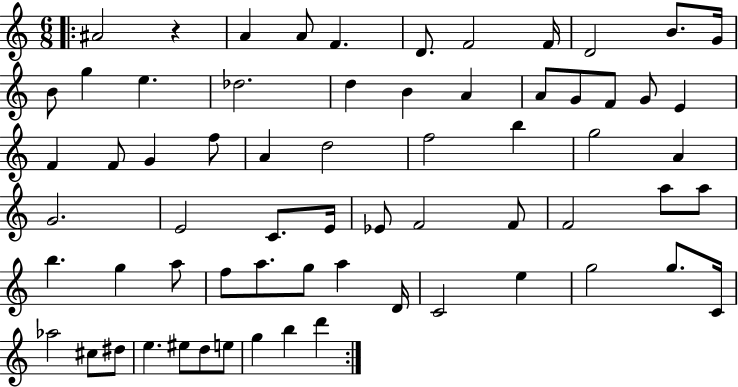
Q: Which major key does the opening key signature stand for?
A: C major